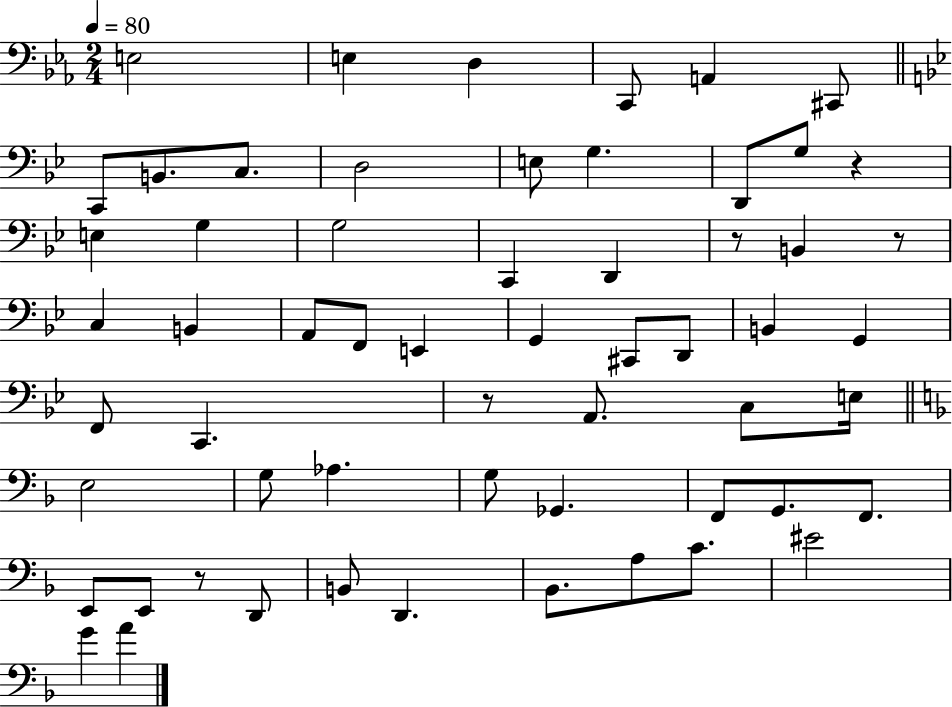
{
  \clef bass
  \numericTimeSignature
  \time 2/4
  \key ees \major
  \tempo 4 = 80
  e2 | e4 d4 | c,8 a,4 cis,8 | \bar "||" \break \key bes \major c,8 b,8. c8. | d2 | e8 g4. | d,8 g8 r4 | \break e4 g4 | g2 | c,4 d,4 | r8 b,4 r8 | \break c4 b,4 | a,8 f,8 e,4 | g,4 cis,8 d,8 | b,4 g,4 | \break f,8 c,4. | r8 a,8. c8 e16 | \bar "||" \break \key f \major e2 | g8 aes4. | g8 ges,4. | f,8 g,8. f,8. | \break e,8 e,8 r8 d,8 | b,8 d,4. | bes,8. a8 c'8. | eis'2 | \break g'4 a'4 | \bar "|."
}